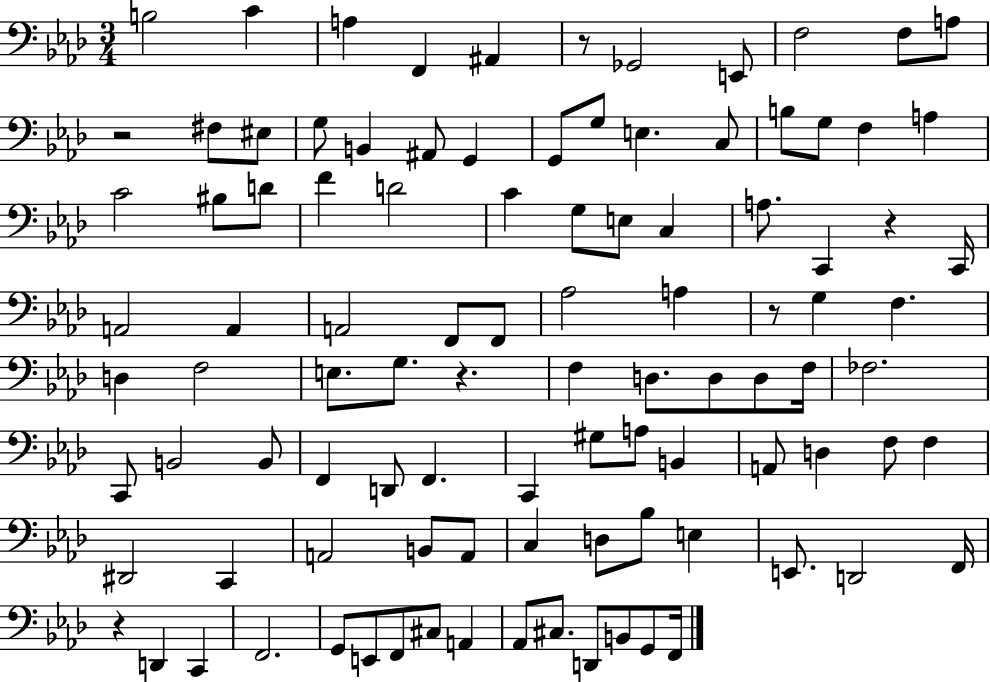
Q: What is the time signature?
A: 3/4